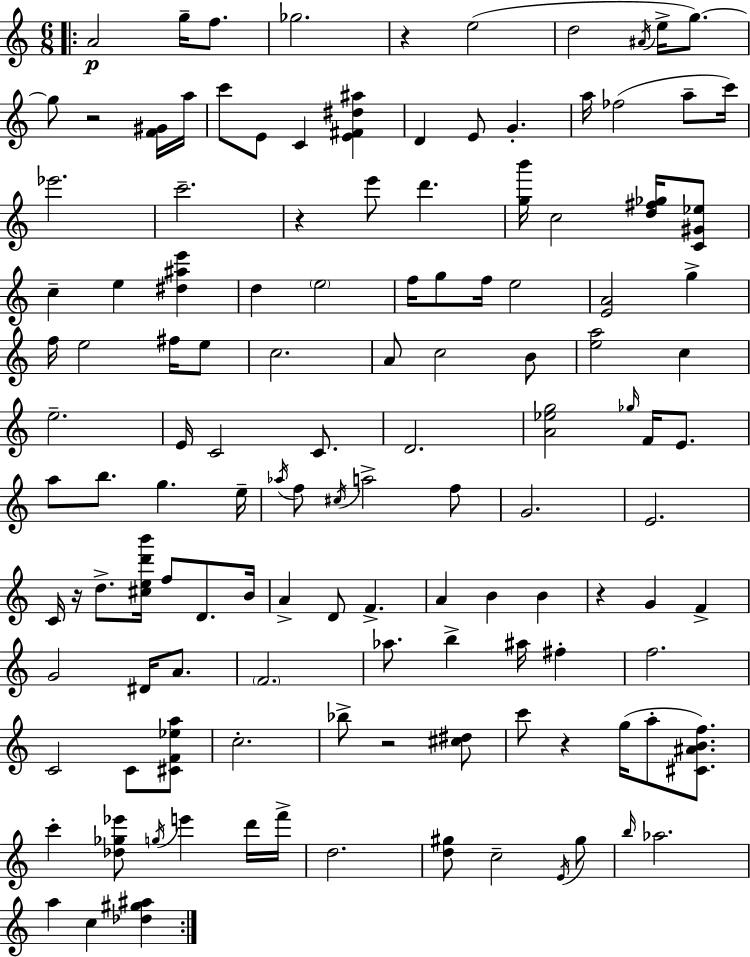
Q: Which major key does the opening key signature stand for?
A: C major